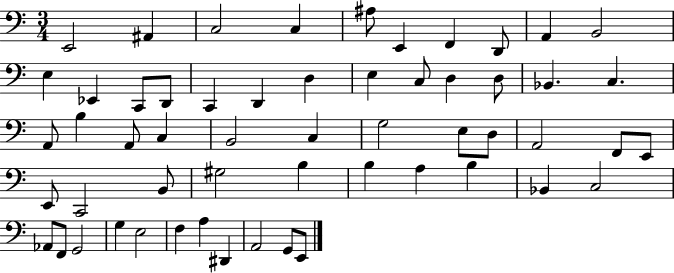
X:1
T:
M:3/4
L:1/8
K:C clef=bass
E,,4 ^A,,2 | C,4 C,2 | ^A, E,,2 F,,2 D,, | A,,2 B,,4 |
E,2 _E,,2 C,, D,, | C,,2 D,,2 D,2 | E,2 C, D,2 D, | _B,,3 C,3 |
A,, B,2 A,, C,2 | B,,4 C,2 | G,4 E, D, | A,,4 F,, E,, |
E,, C,,4 B,, | ^G,4 B,2 | B,2 A,2 B,2 | _B,,2 C,4 |
_A,, F,, G,,4 | G,2 E,4 | F,2 A,2 ^D,,2 | A,,4 G,, E,, |]